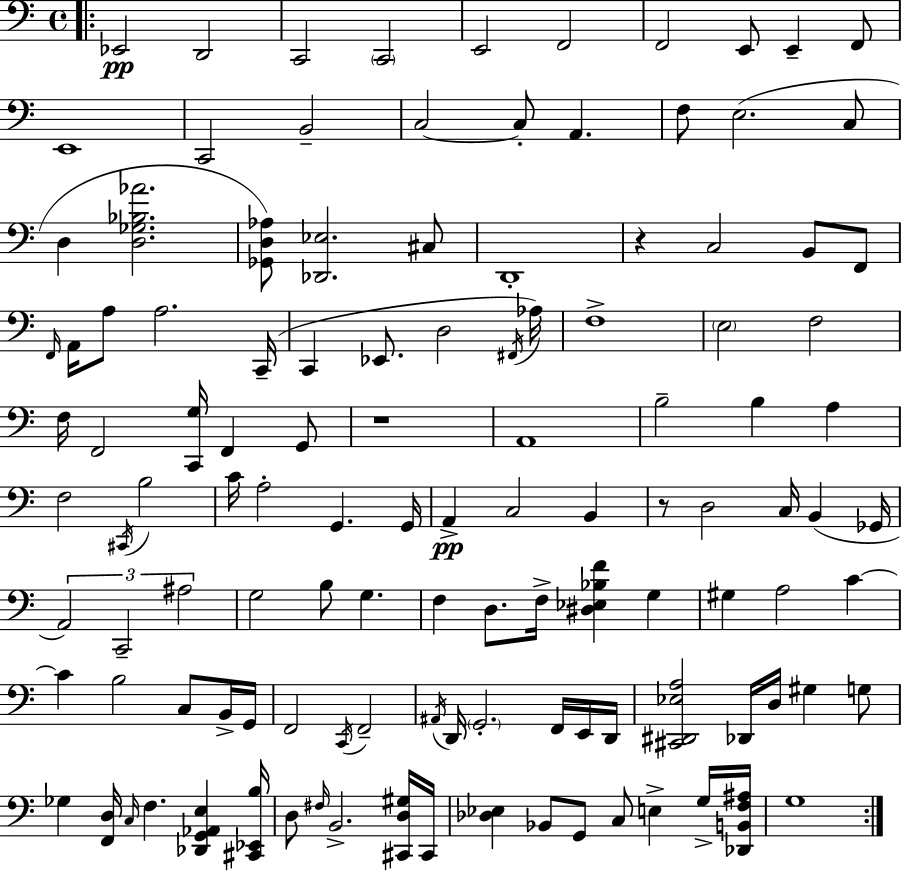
X:1
T:
M:C
L:1/8
K:Am clef=bass
|: !pp!_E,,4 D,,4 | C,,4 C,,4 | E,,4 F,,4 | F,,4 E,, !tenuto!E,,2 F,, |
E,,8 | C,,4 !tenuto!B,,4 | C,4- .C, A,,3 | F, (E,6 C, |
D,2 [D,_G,_B,_A]6 | [_G,,D,_A,]) [_D,,_E,]6 ^C, | .D,,8 | z2 C,4 B,, F,, |
{F,,/2} A,,/2 A, A,6 (!tenuto!C,,/2 | C,,2 _E,,3/2 D,4 {/^F,,/2} _A,/2) | !accent!F,8 | E,4 F,4 |
F,/2 F,,4 [C,,G,]/2 F,,2 G,, | z8 | A,,8 | !tenuto!B,4 B,2 A,2 |
F,4 {/^C,,/2} B,4 | C/2 .A,4 G,,3 G,,/2 | !pp!!accent!A,,2 C,4 B,,2 | z D,4 C,/2 (B,,2 _G,,/2 |
(3A,,4) !tenuto!C,,4 ^A,4 | G,4 B, G,3 | F,2 D,3/2 !accent!F,/2 [^D,_E,_B,F]2 G,2 | ^G,2 A,4 C2- |
C2 B,4 C, !accent!B,,/2 G,,/2 | F,,4 {/C,,/2} !tenuto!F,,4 | {/^A,,/2} D,,/2 .G,,6 F,,/2 E,,/2 D,,/2 | [^C,,^D,,_E,A,]4 _D,,/2 =D,/2 ^G,2 =G, |
_G,2 [F,,D,]/2 {C,/2} F,3 [_D,,=G,,_A,,E,]2 [^C,,_E,,B,]/2 | D, {^F,/2} !accent!B,,6 [^C,,D,^G,]/2 ^C,,/2 | [_D,_E,]2 _B,, G,, C, !accent!=E,2 !accent!G,/2 [_D,,=B,,F,^A,]/2 | G,8 :|